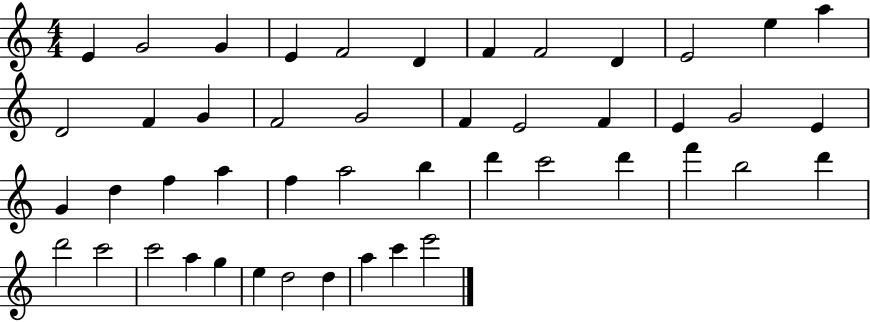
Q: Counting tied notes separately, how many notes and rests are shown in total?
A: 47